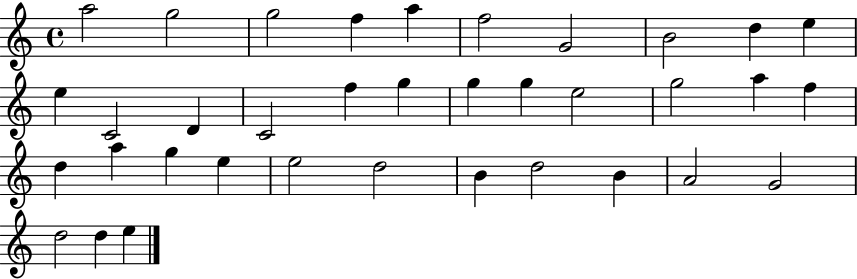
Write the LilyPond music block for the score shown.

{
  \clef treble
  \time 4/4
  \defaultTimeSignature
  \key c \major
  a''2 g''2 | g''2 f''4 a''4 | f''2 g'2 | b'2 d''4 e''4 | \break e''4 c'2 d'4 | c'2 f''4 g''4 | g''4 g''4 e''2 | g''2 a''4 f''4 | \break d''4 a''4 g''4 e''4 | e''2 d''2 | b'4 d''2 b'4 | a'2 g'2 | \break d''2 d''4 e''4 | \bar "|."
}